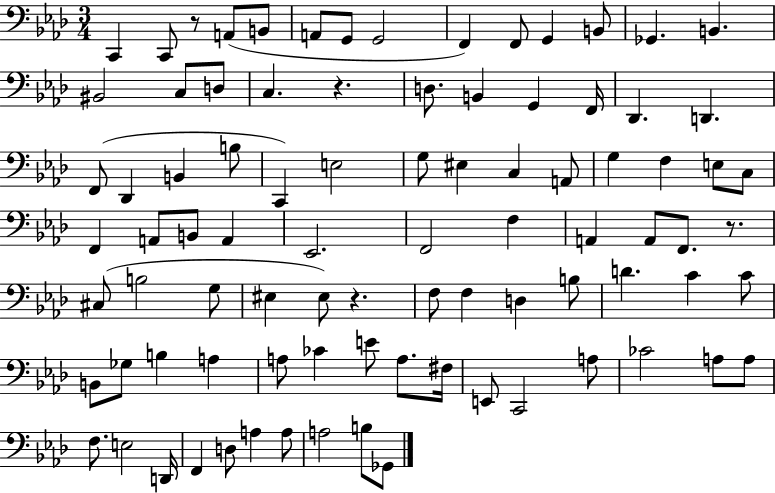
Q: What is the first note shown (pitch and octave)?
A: C2